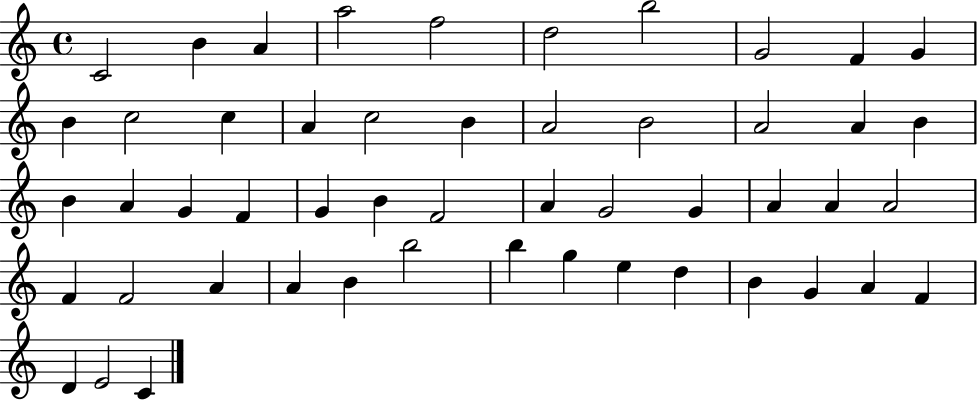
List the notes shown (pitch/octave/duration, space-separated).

C4/h B4/q A4/q A5/h F5/h D5/h B5/h G4/h F4/q G4/q B4/q C5/h C5/q A4/q C5/h B4/q A4/h B4/h A4/h A4/q B4/q B4/q A4/q G4/q F4/q G4/q B4/q F4/h A4/q G4/h G4/q A4/q A4/q A4/h F4/q F4/h A4/q A4/q B4/q B5/h B5/q G5/q E5/q D5/q B4/q G4/q A4/q F4/q D4/q E4/h C4/q